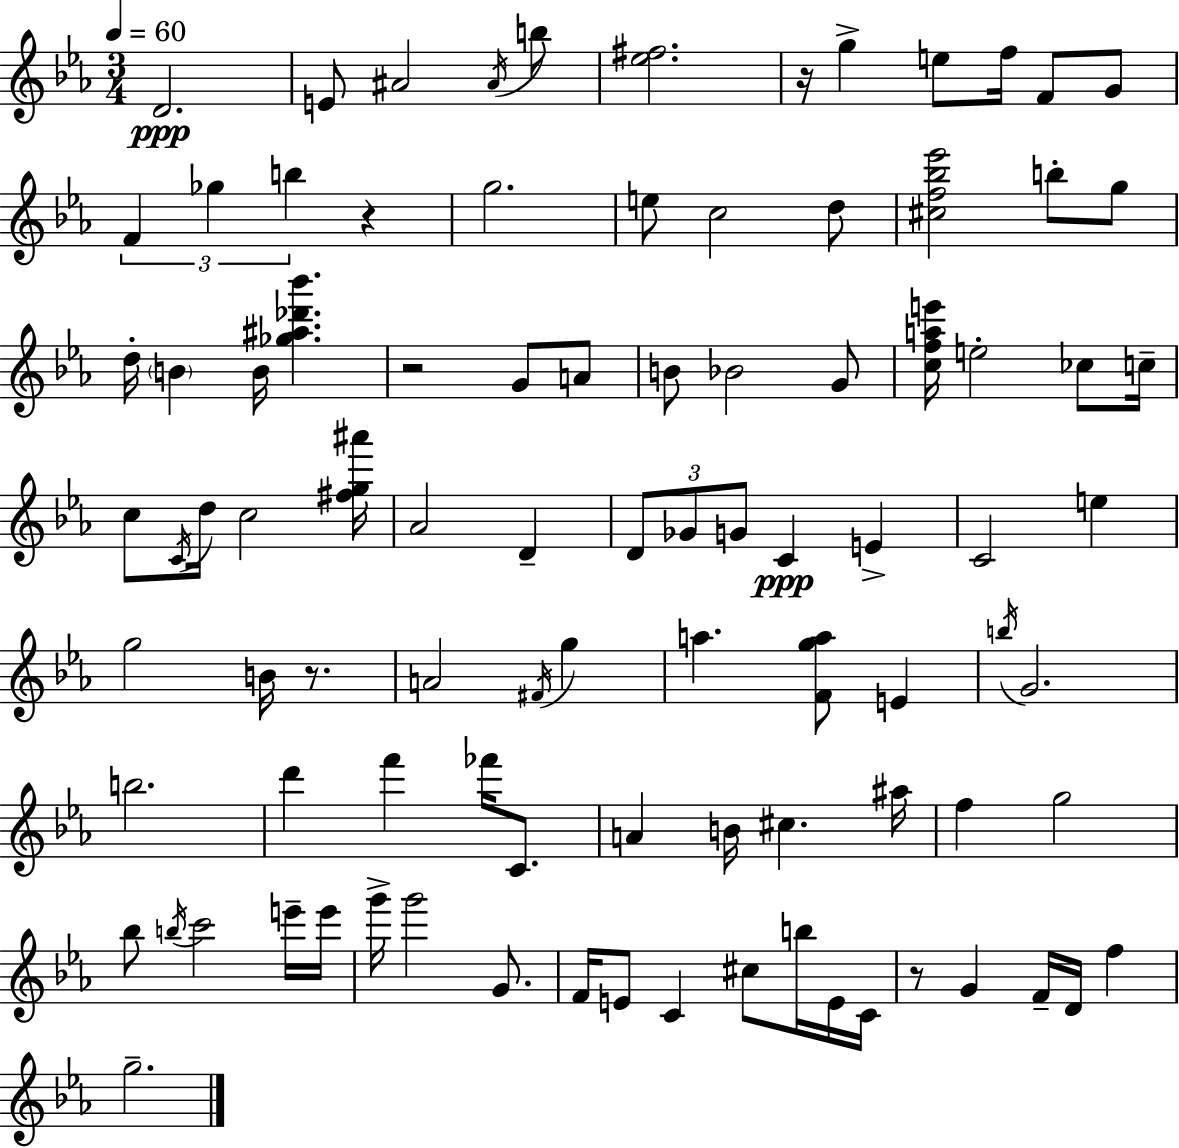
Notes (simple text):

D4/h. E4/e A#4/h {A#4/s} B5/e [Eb5,F#5]/h. R/s G5/q E5/e F5/s F4/e G4/e 3(F4/q Gb5/q B5/q) R/q G5/h. E5/e C5/h D5/e [C#5,F5,Bb5,Eb6]/h B5/e G5/e D5/s B4/q B4/s [Gb5,A#5,Db6,Bb6]/q. R/h G4/e A4/e B4/e Bb4/h G4/e [C5,F5,A5,E6]/s E5/h Cb5/e C5/s C5/e {C4/s} D5/s C5/h [F#5,G5,A#6]/s Ab4/h D4/q 3(D4/e Gb4/e G4/e) C4/q E4/q C4/h E5/q G5/h B4/s R/e. A4/h {F#4/s} G5/q A5/q. [F4,G5,A5]/e E4/q {B5/s} G4/h. B5/h. D6/q F6/q Fb6/s C4/e. A4/q B4/s C#5/q. A#5/s F5/q G5/h Bb5/e {B5/s} C6/h E6/s E6/s G6/s G6/h G4/e. F4/s E4/e C4/q C#5/e B5/s E4/s C4/s R/e G4/q F4/s D4/s F5/q G5/h.